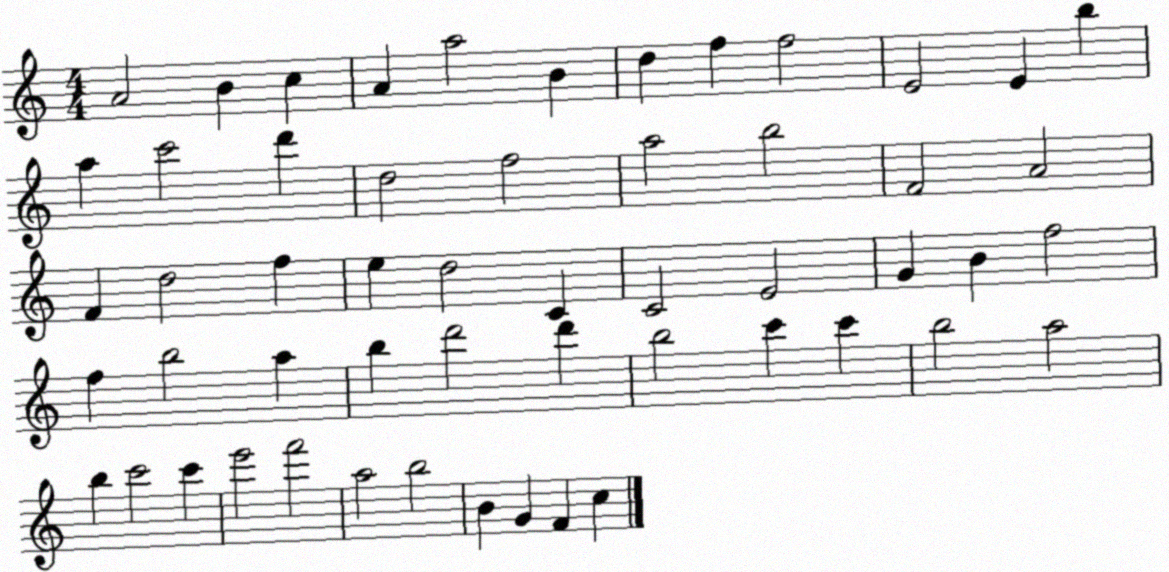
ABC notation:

X:1
T:
M:4/4
L:1/8
K:C
A4 B2 c2 | A2 a4 B2 | d2 f2 f4 | E4 E2 b2 |
a2 c'4 d'2 | d4 f4 | a4 b4 | F4 A4 |
F2 d4 f2 | e2 d4 C2 | C4 E4 | G2 B2 f4 |
f2 b4 a2 | b2 d'4 d'2 | b4 c'2 c'2 | b4 a4 |
b2 c'4 c'2 | e'4 f'4 | a4 b4 | B2 G2 F2 c2 |]